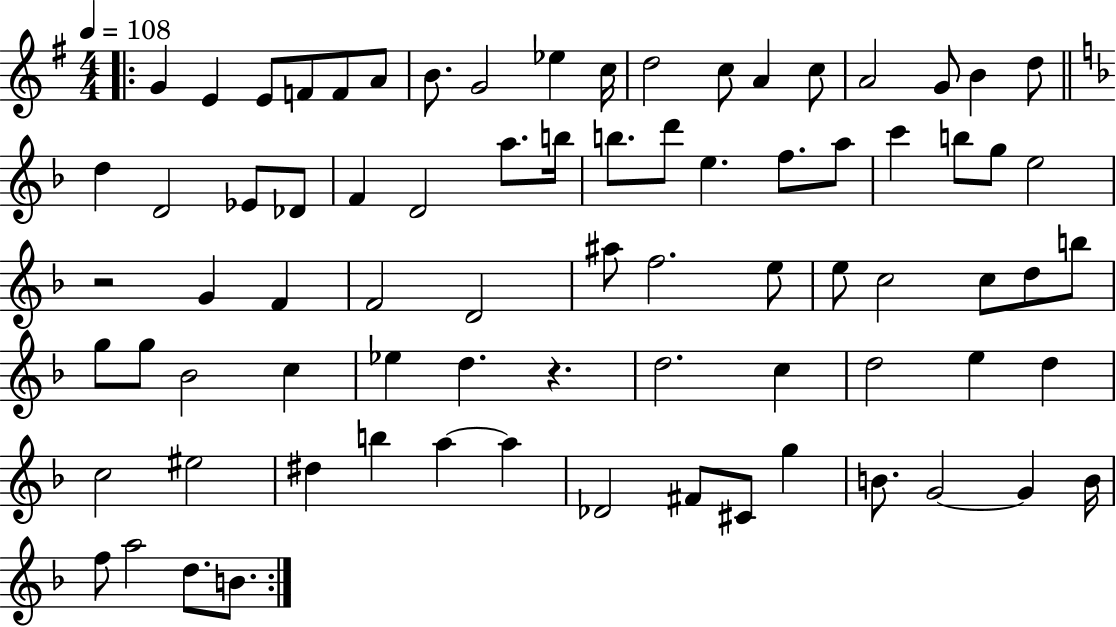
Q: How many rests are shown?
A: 2